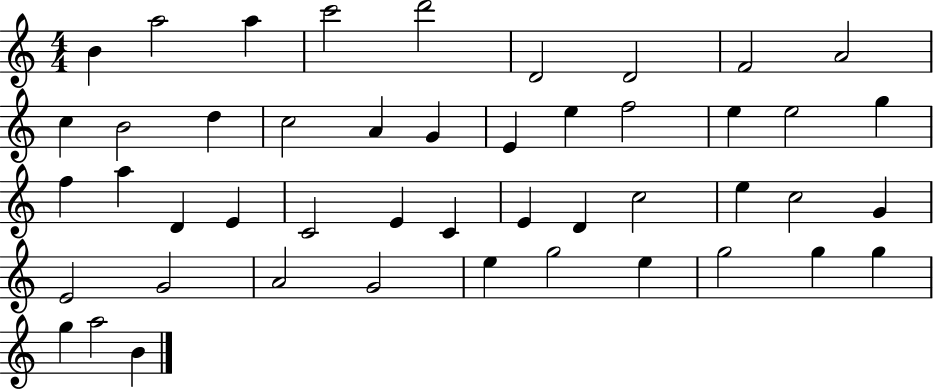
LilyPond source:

{
  \clef treble
  \numericTimeSignature
  \time 4/4
  \key c \major
  b'4 a''2 a''4 | c'''2 d'''2 | d'2 d'2 | f'2 a'2 | \break c''4 b'2 d''4 | c''2 a'4 g'4 | e'4 e''4 f''2 | e''4 e''2 g''4 | \break f''4 a''4 d'4 e'4 | c'2 e'4 c'4 | e'4 d'4 c''2 | e''4 c''2 g'4 | \break e'2 g'2 | a'2 g'2 | e''4 g''2 e''4 | g''2 g''4 g''4 | \break g''4 a''2 b'4 | \bar "|."
}